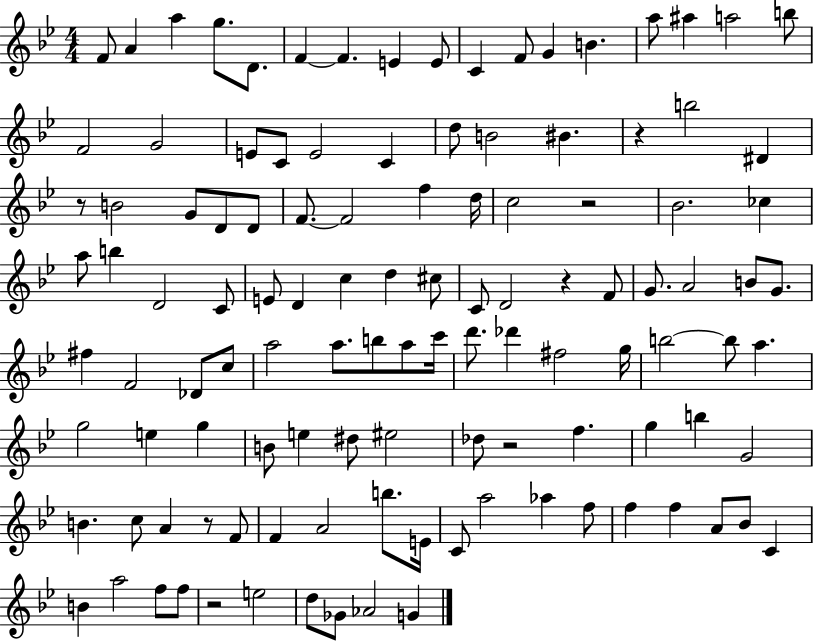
{
  \clef treble
  \numericTimeSignature
  \time 4/4
  \key bes \major
  f'8 a'4 a''4 g''8. d'8. | f'4~ f'4. e'4 e'8 | c'4 f'8 g'4 b'4. | a''8 ais''4 a''2 b''8 | \break f'2 g'2 | e'8 c'8 e'2 c'4 | d''8 b'2 bis'4. | r4 b''2 dis'4 | \break r8 b'2 g'8 d'8 d'8 | f'8.~ f'2 f''4 d''16 | c''2 r2 | bes'2. ces''4 | \break a''8 b''4 d'2 c'8 | e'8 d'4 c''4 d''4 cis''8 | c'8 d'2 r4 f'8 | g'8. a'2 b'8 g'8. | \break fis''4 f'2 des'8 c''8 | a''2 a''8. b''8 a''8 c'''16 | d'''8. des'''4 fis''2 g''16 | b''2~ b''8 a''4. | \break g''2 e''4 g''4 | b'8 e''4 dis''8 eis''2 | des''8 r2 f''4. | g''4 b''4 g'2 | \break b'4. c''8 a'4 r8 f'8 | f'4 a'2 b''8. e'16 | c'8 a''2 aes''4 f''8 | f''4 f''4 a'8 bes'8 c'4 | \break b'4 a''2 f''8 f''8 | r2 e''2 | d''8 ges'8 aes'2 g'4 | \bar "|."
}